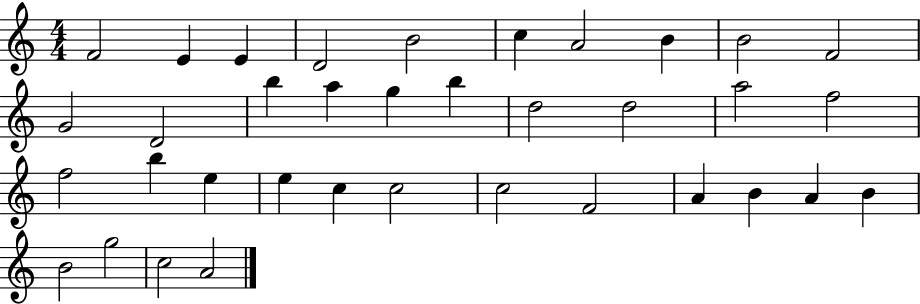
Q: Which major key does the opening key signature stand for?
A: C major